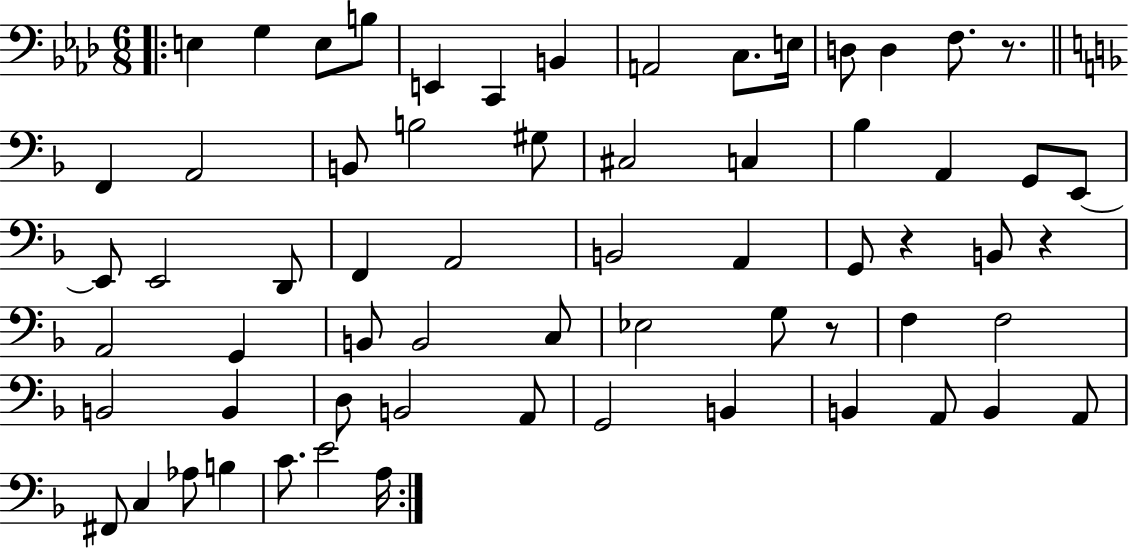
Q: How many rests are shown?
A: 4